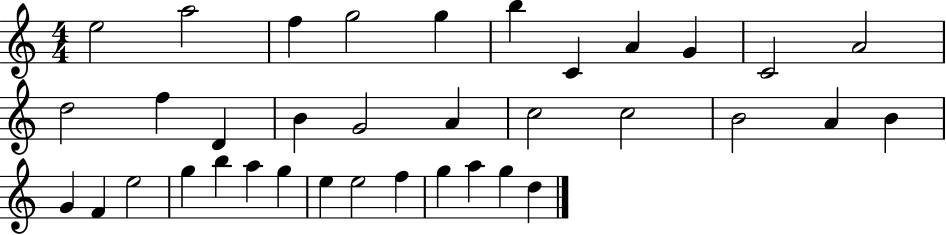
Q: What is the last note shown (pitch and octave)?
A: D5